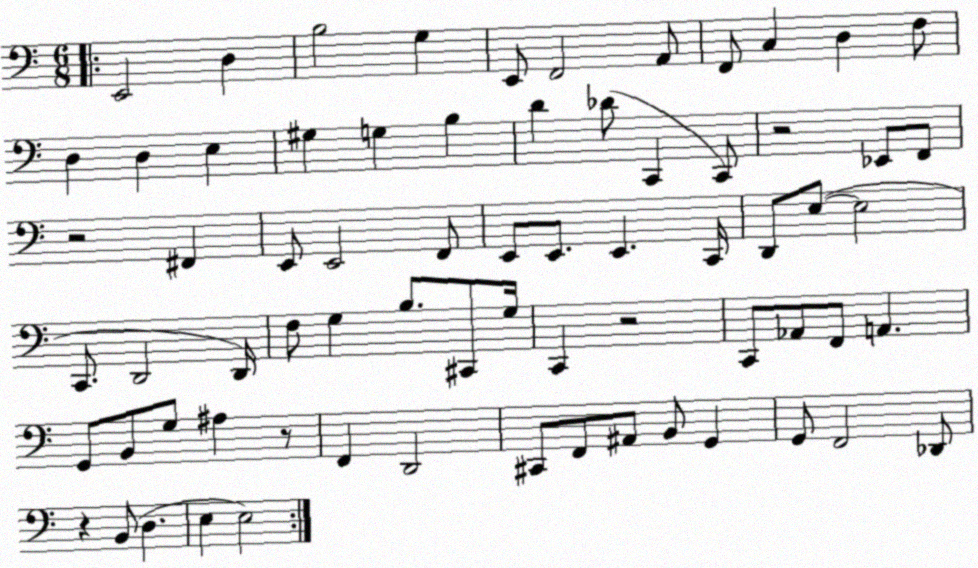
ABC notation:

X:1
T:
M:6/8
L:1/8
K:C clef=bass
|: E,,4 D,2 | B,4 G,2 | E,, F,,4 A,, | F,, C,2 D,2 F, |
D,2 D,2 E,2 | ^G,2 =G,2 B,2 | D2 (_D C,,2 C,,) | z4 _E,, F,, |
z4 ^F,,2 | E,, E,,4 F,, | E,, E,,3/2 E,,3 C,,/2 | D,, (E,- E,4 |
C,,3/2 D,,4 D,,/2) | F, G,2 B,3/2 ^C,, G,/2 | C,,2 z4 | C,, _A,, F,, =A,,3 |
G,, B,, G, ^A,2 z | F,,2 D,,4 | ^C,, F,, ^A,, B,, G,,2 | G,, F,,4 _D,, |
z2 (B,, D,3 | E,2 E,4) :|